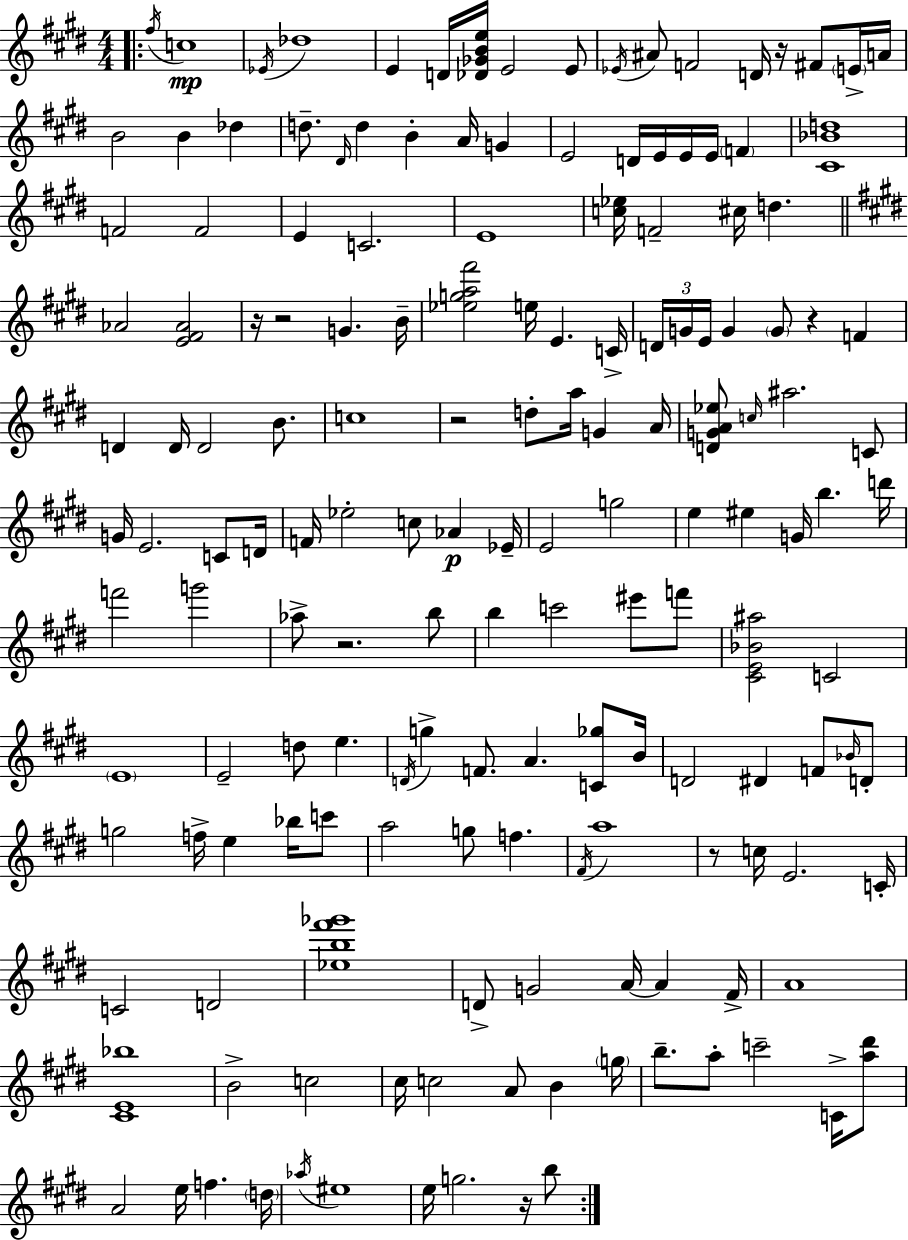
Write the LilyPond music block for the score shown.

{
  \clef treble
  \numericTimeSignature
  \time 4/4
  \key e \major
  \repeat volta 2 { \bar ".|:" \acciaccatura { fis''16 }\mp c''1 | \acciaccatura { ees'16 } des''1 | e'4 d'16 <des' ges' b' e''>16 e'2 e'8 | \acciaccatura { ees'16 } ais'8 f'2 d'16 r16 fis'8 \parenthesize e'16-> a'16 | \break b'2 b'4 des''4 | d''8.-- \grace { dis'16 } d''4 b'4-. a'16 g'4 | e'2 d'16 e'16 e'16 e'16 \parenthesize f'4 | <cis' bes' d''>1 | \break f'2 f'2 | e'4 c'2. | e'1 | <c'' ees''>16 f'2-- cis''16 d''4. | \break \bar "||" \break \key e \major aes'2 <e' fis' aes'>2 | r16 r2 g'4. b'16-- | <ees'' g'' a'' fis'''>2 e''16 e'4. c'16-> | \tuplet 3/2 { d'16 g'16 e'16 } g'4 \parenthesize g'8 r4 f'4 | \break d'4 d'16 d'2 b'8. | c''1 | r2 d''8-. a''16 g'4 a'16 | <d' g' a' ees''>8 \grace { c''16 } ais''2. c'8 | \break g'16 e'2. c'8 d'16 | f'16 ees''2-. c''8 aes'4\p ees'16-- | e'2 g''2 | e''4 eis''4 g'16 b''4. d'''16 | \break f'''2 g'''2 | aes''8-> r2. b''8 | b''4 c'''2 eis'''8 f'''8 | <cis' e' bes' ais''>2 c'2 | \break \parenthesize e'1 | e'2-- d''8 e''4. | \acciaccatura { d'16 } g''4-> f'8. a'4. <c' ges''>8 b'16 | d'2 dis'4 f'8 \grace { bes'16 } d'8-. | \break g''2 f''16-> e''4 bes''16 c'''8 | a''2 g''8 f''4. | \acciaccatura { fis'16 } a''1 | r8 c''16 e'2. c'16-. | \break c'2 d'2 | <ees'' b'' fis''' ges'''>1 | d'8-> g'2 a'16~ a'4 fis'16-> | a'1 | \break <cis' e' bes''>1 | b'2-> c''2 | cis''16 c''2 a'8 b'4 \parenthesize g''16 | b''8.-- a''8-. c'''2-- c'16-> <a'' dis'''>8 | \break a'2 e''16 f''4. \parenthesize d''16 | \acciaccatura { aes''16 } eis''1 | e''16 g''2. r16 b''8 | }
}